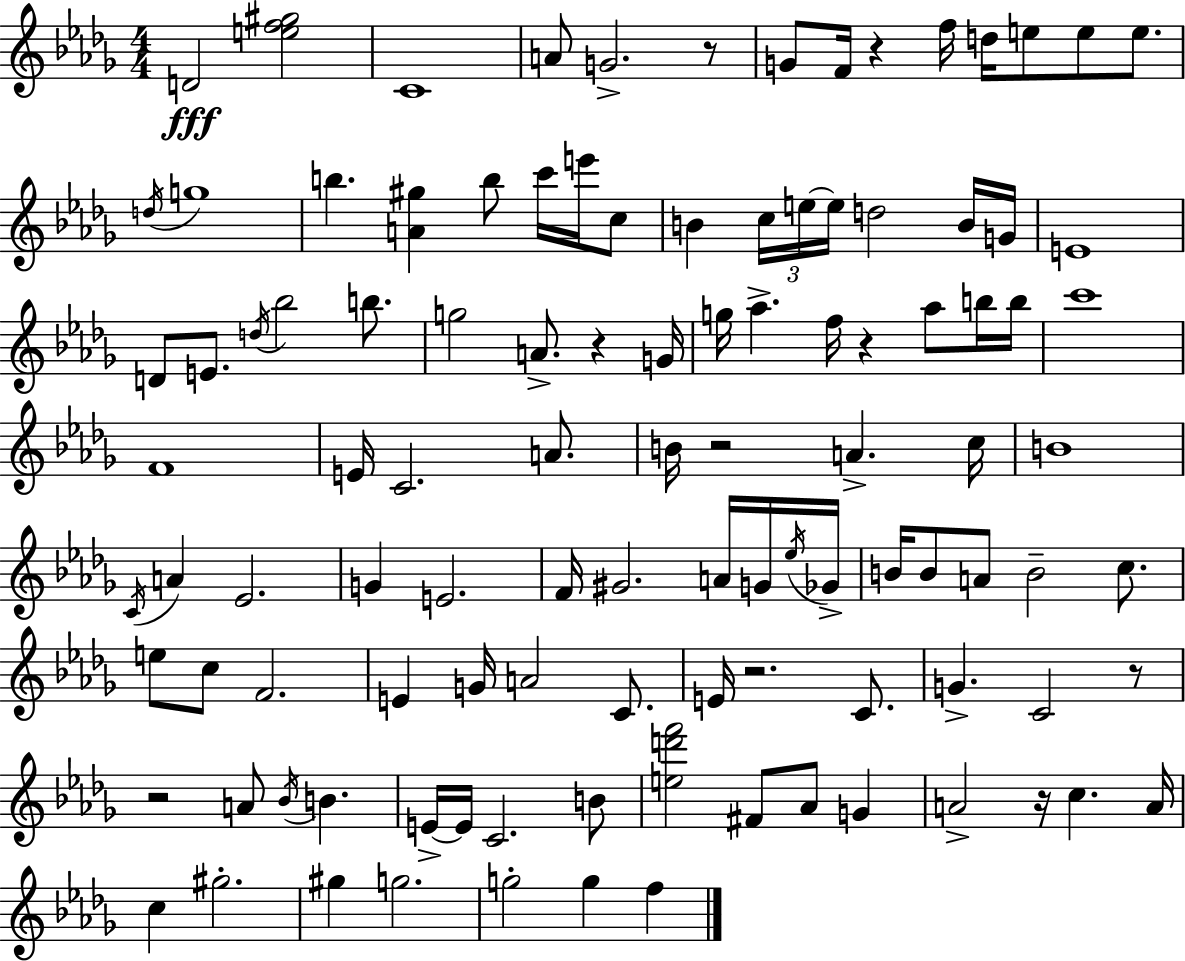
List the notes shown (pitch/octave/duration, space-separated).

D4/h [E5,F5,G#5]/h C4/w A4/e G4/h. R/e G4/e F4/s R/q F5/s D5/s E5/e E5/e E5/e. {D5/s} G5/w B5/q. [A4,G#5]/q B5/e C6/s E6/s C5/e B4/q 3(C5/s E5/s E5/s) D5/h B4/s G4/s E4/w D4/e E4/e. {D5/s} Bb5/h B5/e. G5/h A4/e. R/q G4/s G5/s Ab5/q. F5/s R/q Ab5/e B5/s B5/s C6/w F4/w E4/s C4/h. A4/e. B4/s R/h A4/q. C5/s B4/w {C4/s} A4/q Eb4/h. G4/q E4/h. F4/s G#4/h. A4/s G4/s {Eb5/s} Gb4/s B4/s B4/e A4/e B4/h C5/e. E5/e C5/e F4/h. E4/q G4/s A4/h C4/e. E4/s R/h. C4/e. G4/q. C4/h R/e R/h A4/e {Bb4/s} B4/q. E4/s E4/s C4/h. B4/e [E5,D6,F6]/h F#4/e Ab4/e G4/q A4/h R/s C5/q. A4/s C5/q G#5/h. G#5/q G5/h. G5/h G5/q F5/q